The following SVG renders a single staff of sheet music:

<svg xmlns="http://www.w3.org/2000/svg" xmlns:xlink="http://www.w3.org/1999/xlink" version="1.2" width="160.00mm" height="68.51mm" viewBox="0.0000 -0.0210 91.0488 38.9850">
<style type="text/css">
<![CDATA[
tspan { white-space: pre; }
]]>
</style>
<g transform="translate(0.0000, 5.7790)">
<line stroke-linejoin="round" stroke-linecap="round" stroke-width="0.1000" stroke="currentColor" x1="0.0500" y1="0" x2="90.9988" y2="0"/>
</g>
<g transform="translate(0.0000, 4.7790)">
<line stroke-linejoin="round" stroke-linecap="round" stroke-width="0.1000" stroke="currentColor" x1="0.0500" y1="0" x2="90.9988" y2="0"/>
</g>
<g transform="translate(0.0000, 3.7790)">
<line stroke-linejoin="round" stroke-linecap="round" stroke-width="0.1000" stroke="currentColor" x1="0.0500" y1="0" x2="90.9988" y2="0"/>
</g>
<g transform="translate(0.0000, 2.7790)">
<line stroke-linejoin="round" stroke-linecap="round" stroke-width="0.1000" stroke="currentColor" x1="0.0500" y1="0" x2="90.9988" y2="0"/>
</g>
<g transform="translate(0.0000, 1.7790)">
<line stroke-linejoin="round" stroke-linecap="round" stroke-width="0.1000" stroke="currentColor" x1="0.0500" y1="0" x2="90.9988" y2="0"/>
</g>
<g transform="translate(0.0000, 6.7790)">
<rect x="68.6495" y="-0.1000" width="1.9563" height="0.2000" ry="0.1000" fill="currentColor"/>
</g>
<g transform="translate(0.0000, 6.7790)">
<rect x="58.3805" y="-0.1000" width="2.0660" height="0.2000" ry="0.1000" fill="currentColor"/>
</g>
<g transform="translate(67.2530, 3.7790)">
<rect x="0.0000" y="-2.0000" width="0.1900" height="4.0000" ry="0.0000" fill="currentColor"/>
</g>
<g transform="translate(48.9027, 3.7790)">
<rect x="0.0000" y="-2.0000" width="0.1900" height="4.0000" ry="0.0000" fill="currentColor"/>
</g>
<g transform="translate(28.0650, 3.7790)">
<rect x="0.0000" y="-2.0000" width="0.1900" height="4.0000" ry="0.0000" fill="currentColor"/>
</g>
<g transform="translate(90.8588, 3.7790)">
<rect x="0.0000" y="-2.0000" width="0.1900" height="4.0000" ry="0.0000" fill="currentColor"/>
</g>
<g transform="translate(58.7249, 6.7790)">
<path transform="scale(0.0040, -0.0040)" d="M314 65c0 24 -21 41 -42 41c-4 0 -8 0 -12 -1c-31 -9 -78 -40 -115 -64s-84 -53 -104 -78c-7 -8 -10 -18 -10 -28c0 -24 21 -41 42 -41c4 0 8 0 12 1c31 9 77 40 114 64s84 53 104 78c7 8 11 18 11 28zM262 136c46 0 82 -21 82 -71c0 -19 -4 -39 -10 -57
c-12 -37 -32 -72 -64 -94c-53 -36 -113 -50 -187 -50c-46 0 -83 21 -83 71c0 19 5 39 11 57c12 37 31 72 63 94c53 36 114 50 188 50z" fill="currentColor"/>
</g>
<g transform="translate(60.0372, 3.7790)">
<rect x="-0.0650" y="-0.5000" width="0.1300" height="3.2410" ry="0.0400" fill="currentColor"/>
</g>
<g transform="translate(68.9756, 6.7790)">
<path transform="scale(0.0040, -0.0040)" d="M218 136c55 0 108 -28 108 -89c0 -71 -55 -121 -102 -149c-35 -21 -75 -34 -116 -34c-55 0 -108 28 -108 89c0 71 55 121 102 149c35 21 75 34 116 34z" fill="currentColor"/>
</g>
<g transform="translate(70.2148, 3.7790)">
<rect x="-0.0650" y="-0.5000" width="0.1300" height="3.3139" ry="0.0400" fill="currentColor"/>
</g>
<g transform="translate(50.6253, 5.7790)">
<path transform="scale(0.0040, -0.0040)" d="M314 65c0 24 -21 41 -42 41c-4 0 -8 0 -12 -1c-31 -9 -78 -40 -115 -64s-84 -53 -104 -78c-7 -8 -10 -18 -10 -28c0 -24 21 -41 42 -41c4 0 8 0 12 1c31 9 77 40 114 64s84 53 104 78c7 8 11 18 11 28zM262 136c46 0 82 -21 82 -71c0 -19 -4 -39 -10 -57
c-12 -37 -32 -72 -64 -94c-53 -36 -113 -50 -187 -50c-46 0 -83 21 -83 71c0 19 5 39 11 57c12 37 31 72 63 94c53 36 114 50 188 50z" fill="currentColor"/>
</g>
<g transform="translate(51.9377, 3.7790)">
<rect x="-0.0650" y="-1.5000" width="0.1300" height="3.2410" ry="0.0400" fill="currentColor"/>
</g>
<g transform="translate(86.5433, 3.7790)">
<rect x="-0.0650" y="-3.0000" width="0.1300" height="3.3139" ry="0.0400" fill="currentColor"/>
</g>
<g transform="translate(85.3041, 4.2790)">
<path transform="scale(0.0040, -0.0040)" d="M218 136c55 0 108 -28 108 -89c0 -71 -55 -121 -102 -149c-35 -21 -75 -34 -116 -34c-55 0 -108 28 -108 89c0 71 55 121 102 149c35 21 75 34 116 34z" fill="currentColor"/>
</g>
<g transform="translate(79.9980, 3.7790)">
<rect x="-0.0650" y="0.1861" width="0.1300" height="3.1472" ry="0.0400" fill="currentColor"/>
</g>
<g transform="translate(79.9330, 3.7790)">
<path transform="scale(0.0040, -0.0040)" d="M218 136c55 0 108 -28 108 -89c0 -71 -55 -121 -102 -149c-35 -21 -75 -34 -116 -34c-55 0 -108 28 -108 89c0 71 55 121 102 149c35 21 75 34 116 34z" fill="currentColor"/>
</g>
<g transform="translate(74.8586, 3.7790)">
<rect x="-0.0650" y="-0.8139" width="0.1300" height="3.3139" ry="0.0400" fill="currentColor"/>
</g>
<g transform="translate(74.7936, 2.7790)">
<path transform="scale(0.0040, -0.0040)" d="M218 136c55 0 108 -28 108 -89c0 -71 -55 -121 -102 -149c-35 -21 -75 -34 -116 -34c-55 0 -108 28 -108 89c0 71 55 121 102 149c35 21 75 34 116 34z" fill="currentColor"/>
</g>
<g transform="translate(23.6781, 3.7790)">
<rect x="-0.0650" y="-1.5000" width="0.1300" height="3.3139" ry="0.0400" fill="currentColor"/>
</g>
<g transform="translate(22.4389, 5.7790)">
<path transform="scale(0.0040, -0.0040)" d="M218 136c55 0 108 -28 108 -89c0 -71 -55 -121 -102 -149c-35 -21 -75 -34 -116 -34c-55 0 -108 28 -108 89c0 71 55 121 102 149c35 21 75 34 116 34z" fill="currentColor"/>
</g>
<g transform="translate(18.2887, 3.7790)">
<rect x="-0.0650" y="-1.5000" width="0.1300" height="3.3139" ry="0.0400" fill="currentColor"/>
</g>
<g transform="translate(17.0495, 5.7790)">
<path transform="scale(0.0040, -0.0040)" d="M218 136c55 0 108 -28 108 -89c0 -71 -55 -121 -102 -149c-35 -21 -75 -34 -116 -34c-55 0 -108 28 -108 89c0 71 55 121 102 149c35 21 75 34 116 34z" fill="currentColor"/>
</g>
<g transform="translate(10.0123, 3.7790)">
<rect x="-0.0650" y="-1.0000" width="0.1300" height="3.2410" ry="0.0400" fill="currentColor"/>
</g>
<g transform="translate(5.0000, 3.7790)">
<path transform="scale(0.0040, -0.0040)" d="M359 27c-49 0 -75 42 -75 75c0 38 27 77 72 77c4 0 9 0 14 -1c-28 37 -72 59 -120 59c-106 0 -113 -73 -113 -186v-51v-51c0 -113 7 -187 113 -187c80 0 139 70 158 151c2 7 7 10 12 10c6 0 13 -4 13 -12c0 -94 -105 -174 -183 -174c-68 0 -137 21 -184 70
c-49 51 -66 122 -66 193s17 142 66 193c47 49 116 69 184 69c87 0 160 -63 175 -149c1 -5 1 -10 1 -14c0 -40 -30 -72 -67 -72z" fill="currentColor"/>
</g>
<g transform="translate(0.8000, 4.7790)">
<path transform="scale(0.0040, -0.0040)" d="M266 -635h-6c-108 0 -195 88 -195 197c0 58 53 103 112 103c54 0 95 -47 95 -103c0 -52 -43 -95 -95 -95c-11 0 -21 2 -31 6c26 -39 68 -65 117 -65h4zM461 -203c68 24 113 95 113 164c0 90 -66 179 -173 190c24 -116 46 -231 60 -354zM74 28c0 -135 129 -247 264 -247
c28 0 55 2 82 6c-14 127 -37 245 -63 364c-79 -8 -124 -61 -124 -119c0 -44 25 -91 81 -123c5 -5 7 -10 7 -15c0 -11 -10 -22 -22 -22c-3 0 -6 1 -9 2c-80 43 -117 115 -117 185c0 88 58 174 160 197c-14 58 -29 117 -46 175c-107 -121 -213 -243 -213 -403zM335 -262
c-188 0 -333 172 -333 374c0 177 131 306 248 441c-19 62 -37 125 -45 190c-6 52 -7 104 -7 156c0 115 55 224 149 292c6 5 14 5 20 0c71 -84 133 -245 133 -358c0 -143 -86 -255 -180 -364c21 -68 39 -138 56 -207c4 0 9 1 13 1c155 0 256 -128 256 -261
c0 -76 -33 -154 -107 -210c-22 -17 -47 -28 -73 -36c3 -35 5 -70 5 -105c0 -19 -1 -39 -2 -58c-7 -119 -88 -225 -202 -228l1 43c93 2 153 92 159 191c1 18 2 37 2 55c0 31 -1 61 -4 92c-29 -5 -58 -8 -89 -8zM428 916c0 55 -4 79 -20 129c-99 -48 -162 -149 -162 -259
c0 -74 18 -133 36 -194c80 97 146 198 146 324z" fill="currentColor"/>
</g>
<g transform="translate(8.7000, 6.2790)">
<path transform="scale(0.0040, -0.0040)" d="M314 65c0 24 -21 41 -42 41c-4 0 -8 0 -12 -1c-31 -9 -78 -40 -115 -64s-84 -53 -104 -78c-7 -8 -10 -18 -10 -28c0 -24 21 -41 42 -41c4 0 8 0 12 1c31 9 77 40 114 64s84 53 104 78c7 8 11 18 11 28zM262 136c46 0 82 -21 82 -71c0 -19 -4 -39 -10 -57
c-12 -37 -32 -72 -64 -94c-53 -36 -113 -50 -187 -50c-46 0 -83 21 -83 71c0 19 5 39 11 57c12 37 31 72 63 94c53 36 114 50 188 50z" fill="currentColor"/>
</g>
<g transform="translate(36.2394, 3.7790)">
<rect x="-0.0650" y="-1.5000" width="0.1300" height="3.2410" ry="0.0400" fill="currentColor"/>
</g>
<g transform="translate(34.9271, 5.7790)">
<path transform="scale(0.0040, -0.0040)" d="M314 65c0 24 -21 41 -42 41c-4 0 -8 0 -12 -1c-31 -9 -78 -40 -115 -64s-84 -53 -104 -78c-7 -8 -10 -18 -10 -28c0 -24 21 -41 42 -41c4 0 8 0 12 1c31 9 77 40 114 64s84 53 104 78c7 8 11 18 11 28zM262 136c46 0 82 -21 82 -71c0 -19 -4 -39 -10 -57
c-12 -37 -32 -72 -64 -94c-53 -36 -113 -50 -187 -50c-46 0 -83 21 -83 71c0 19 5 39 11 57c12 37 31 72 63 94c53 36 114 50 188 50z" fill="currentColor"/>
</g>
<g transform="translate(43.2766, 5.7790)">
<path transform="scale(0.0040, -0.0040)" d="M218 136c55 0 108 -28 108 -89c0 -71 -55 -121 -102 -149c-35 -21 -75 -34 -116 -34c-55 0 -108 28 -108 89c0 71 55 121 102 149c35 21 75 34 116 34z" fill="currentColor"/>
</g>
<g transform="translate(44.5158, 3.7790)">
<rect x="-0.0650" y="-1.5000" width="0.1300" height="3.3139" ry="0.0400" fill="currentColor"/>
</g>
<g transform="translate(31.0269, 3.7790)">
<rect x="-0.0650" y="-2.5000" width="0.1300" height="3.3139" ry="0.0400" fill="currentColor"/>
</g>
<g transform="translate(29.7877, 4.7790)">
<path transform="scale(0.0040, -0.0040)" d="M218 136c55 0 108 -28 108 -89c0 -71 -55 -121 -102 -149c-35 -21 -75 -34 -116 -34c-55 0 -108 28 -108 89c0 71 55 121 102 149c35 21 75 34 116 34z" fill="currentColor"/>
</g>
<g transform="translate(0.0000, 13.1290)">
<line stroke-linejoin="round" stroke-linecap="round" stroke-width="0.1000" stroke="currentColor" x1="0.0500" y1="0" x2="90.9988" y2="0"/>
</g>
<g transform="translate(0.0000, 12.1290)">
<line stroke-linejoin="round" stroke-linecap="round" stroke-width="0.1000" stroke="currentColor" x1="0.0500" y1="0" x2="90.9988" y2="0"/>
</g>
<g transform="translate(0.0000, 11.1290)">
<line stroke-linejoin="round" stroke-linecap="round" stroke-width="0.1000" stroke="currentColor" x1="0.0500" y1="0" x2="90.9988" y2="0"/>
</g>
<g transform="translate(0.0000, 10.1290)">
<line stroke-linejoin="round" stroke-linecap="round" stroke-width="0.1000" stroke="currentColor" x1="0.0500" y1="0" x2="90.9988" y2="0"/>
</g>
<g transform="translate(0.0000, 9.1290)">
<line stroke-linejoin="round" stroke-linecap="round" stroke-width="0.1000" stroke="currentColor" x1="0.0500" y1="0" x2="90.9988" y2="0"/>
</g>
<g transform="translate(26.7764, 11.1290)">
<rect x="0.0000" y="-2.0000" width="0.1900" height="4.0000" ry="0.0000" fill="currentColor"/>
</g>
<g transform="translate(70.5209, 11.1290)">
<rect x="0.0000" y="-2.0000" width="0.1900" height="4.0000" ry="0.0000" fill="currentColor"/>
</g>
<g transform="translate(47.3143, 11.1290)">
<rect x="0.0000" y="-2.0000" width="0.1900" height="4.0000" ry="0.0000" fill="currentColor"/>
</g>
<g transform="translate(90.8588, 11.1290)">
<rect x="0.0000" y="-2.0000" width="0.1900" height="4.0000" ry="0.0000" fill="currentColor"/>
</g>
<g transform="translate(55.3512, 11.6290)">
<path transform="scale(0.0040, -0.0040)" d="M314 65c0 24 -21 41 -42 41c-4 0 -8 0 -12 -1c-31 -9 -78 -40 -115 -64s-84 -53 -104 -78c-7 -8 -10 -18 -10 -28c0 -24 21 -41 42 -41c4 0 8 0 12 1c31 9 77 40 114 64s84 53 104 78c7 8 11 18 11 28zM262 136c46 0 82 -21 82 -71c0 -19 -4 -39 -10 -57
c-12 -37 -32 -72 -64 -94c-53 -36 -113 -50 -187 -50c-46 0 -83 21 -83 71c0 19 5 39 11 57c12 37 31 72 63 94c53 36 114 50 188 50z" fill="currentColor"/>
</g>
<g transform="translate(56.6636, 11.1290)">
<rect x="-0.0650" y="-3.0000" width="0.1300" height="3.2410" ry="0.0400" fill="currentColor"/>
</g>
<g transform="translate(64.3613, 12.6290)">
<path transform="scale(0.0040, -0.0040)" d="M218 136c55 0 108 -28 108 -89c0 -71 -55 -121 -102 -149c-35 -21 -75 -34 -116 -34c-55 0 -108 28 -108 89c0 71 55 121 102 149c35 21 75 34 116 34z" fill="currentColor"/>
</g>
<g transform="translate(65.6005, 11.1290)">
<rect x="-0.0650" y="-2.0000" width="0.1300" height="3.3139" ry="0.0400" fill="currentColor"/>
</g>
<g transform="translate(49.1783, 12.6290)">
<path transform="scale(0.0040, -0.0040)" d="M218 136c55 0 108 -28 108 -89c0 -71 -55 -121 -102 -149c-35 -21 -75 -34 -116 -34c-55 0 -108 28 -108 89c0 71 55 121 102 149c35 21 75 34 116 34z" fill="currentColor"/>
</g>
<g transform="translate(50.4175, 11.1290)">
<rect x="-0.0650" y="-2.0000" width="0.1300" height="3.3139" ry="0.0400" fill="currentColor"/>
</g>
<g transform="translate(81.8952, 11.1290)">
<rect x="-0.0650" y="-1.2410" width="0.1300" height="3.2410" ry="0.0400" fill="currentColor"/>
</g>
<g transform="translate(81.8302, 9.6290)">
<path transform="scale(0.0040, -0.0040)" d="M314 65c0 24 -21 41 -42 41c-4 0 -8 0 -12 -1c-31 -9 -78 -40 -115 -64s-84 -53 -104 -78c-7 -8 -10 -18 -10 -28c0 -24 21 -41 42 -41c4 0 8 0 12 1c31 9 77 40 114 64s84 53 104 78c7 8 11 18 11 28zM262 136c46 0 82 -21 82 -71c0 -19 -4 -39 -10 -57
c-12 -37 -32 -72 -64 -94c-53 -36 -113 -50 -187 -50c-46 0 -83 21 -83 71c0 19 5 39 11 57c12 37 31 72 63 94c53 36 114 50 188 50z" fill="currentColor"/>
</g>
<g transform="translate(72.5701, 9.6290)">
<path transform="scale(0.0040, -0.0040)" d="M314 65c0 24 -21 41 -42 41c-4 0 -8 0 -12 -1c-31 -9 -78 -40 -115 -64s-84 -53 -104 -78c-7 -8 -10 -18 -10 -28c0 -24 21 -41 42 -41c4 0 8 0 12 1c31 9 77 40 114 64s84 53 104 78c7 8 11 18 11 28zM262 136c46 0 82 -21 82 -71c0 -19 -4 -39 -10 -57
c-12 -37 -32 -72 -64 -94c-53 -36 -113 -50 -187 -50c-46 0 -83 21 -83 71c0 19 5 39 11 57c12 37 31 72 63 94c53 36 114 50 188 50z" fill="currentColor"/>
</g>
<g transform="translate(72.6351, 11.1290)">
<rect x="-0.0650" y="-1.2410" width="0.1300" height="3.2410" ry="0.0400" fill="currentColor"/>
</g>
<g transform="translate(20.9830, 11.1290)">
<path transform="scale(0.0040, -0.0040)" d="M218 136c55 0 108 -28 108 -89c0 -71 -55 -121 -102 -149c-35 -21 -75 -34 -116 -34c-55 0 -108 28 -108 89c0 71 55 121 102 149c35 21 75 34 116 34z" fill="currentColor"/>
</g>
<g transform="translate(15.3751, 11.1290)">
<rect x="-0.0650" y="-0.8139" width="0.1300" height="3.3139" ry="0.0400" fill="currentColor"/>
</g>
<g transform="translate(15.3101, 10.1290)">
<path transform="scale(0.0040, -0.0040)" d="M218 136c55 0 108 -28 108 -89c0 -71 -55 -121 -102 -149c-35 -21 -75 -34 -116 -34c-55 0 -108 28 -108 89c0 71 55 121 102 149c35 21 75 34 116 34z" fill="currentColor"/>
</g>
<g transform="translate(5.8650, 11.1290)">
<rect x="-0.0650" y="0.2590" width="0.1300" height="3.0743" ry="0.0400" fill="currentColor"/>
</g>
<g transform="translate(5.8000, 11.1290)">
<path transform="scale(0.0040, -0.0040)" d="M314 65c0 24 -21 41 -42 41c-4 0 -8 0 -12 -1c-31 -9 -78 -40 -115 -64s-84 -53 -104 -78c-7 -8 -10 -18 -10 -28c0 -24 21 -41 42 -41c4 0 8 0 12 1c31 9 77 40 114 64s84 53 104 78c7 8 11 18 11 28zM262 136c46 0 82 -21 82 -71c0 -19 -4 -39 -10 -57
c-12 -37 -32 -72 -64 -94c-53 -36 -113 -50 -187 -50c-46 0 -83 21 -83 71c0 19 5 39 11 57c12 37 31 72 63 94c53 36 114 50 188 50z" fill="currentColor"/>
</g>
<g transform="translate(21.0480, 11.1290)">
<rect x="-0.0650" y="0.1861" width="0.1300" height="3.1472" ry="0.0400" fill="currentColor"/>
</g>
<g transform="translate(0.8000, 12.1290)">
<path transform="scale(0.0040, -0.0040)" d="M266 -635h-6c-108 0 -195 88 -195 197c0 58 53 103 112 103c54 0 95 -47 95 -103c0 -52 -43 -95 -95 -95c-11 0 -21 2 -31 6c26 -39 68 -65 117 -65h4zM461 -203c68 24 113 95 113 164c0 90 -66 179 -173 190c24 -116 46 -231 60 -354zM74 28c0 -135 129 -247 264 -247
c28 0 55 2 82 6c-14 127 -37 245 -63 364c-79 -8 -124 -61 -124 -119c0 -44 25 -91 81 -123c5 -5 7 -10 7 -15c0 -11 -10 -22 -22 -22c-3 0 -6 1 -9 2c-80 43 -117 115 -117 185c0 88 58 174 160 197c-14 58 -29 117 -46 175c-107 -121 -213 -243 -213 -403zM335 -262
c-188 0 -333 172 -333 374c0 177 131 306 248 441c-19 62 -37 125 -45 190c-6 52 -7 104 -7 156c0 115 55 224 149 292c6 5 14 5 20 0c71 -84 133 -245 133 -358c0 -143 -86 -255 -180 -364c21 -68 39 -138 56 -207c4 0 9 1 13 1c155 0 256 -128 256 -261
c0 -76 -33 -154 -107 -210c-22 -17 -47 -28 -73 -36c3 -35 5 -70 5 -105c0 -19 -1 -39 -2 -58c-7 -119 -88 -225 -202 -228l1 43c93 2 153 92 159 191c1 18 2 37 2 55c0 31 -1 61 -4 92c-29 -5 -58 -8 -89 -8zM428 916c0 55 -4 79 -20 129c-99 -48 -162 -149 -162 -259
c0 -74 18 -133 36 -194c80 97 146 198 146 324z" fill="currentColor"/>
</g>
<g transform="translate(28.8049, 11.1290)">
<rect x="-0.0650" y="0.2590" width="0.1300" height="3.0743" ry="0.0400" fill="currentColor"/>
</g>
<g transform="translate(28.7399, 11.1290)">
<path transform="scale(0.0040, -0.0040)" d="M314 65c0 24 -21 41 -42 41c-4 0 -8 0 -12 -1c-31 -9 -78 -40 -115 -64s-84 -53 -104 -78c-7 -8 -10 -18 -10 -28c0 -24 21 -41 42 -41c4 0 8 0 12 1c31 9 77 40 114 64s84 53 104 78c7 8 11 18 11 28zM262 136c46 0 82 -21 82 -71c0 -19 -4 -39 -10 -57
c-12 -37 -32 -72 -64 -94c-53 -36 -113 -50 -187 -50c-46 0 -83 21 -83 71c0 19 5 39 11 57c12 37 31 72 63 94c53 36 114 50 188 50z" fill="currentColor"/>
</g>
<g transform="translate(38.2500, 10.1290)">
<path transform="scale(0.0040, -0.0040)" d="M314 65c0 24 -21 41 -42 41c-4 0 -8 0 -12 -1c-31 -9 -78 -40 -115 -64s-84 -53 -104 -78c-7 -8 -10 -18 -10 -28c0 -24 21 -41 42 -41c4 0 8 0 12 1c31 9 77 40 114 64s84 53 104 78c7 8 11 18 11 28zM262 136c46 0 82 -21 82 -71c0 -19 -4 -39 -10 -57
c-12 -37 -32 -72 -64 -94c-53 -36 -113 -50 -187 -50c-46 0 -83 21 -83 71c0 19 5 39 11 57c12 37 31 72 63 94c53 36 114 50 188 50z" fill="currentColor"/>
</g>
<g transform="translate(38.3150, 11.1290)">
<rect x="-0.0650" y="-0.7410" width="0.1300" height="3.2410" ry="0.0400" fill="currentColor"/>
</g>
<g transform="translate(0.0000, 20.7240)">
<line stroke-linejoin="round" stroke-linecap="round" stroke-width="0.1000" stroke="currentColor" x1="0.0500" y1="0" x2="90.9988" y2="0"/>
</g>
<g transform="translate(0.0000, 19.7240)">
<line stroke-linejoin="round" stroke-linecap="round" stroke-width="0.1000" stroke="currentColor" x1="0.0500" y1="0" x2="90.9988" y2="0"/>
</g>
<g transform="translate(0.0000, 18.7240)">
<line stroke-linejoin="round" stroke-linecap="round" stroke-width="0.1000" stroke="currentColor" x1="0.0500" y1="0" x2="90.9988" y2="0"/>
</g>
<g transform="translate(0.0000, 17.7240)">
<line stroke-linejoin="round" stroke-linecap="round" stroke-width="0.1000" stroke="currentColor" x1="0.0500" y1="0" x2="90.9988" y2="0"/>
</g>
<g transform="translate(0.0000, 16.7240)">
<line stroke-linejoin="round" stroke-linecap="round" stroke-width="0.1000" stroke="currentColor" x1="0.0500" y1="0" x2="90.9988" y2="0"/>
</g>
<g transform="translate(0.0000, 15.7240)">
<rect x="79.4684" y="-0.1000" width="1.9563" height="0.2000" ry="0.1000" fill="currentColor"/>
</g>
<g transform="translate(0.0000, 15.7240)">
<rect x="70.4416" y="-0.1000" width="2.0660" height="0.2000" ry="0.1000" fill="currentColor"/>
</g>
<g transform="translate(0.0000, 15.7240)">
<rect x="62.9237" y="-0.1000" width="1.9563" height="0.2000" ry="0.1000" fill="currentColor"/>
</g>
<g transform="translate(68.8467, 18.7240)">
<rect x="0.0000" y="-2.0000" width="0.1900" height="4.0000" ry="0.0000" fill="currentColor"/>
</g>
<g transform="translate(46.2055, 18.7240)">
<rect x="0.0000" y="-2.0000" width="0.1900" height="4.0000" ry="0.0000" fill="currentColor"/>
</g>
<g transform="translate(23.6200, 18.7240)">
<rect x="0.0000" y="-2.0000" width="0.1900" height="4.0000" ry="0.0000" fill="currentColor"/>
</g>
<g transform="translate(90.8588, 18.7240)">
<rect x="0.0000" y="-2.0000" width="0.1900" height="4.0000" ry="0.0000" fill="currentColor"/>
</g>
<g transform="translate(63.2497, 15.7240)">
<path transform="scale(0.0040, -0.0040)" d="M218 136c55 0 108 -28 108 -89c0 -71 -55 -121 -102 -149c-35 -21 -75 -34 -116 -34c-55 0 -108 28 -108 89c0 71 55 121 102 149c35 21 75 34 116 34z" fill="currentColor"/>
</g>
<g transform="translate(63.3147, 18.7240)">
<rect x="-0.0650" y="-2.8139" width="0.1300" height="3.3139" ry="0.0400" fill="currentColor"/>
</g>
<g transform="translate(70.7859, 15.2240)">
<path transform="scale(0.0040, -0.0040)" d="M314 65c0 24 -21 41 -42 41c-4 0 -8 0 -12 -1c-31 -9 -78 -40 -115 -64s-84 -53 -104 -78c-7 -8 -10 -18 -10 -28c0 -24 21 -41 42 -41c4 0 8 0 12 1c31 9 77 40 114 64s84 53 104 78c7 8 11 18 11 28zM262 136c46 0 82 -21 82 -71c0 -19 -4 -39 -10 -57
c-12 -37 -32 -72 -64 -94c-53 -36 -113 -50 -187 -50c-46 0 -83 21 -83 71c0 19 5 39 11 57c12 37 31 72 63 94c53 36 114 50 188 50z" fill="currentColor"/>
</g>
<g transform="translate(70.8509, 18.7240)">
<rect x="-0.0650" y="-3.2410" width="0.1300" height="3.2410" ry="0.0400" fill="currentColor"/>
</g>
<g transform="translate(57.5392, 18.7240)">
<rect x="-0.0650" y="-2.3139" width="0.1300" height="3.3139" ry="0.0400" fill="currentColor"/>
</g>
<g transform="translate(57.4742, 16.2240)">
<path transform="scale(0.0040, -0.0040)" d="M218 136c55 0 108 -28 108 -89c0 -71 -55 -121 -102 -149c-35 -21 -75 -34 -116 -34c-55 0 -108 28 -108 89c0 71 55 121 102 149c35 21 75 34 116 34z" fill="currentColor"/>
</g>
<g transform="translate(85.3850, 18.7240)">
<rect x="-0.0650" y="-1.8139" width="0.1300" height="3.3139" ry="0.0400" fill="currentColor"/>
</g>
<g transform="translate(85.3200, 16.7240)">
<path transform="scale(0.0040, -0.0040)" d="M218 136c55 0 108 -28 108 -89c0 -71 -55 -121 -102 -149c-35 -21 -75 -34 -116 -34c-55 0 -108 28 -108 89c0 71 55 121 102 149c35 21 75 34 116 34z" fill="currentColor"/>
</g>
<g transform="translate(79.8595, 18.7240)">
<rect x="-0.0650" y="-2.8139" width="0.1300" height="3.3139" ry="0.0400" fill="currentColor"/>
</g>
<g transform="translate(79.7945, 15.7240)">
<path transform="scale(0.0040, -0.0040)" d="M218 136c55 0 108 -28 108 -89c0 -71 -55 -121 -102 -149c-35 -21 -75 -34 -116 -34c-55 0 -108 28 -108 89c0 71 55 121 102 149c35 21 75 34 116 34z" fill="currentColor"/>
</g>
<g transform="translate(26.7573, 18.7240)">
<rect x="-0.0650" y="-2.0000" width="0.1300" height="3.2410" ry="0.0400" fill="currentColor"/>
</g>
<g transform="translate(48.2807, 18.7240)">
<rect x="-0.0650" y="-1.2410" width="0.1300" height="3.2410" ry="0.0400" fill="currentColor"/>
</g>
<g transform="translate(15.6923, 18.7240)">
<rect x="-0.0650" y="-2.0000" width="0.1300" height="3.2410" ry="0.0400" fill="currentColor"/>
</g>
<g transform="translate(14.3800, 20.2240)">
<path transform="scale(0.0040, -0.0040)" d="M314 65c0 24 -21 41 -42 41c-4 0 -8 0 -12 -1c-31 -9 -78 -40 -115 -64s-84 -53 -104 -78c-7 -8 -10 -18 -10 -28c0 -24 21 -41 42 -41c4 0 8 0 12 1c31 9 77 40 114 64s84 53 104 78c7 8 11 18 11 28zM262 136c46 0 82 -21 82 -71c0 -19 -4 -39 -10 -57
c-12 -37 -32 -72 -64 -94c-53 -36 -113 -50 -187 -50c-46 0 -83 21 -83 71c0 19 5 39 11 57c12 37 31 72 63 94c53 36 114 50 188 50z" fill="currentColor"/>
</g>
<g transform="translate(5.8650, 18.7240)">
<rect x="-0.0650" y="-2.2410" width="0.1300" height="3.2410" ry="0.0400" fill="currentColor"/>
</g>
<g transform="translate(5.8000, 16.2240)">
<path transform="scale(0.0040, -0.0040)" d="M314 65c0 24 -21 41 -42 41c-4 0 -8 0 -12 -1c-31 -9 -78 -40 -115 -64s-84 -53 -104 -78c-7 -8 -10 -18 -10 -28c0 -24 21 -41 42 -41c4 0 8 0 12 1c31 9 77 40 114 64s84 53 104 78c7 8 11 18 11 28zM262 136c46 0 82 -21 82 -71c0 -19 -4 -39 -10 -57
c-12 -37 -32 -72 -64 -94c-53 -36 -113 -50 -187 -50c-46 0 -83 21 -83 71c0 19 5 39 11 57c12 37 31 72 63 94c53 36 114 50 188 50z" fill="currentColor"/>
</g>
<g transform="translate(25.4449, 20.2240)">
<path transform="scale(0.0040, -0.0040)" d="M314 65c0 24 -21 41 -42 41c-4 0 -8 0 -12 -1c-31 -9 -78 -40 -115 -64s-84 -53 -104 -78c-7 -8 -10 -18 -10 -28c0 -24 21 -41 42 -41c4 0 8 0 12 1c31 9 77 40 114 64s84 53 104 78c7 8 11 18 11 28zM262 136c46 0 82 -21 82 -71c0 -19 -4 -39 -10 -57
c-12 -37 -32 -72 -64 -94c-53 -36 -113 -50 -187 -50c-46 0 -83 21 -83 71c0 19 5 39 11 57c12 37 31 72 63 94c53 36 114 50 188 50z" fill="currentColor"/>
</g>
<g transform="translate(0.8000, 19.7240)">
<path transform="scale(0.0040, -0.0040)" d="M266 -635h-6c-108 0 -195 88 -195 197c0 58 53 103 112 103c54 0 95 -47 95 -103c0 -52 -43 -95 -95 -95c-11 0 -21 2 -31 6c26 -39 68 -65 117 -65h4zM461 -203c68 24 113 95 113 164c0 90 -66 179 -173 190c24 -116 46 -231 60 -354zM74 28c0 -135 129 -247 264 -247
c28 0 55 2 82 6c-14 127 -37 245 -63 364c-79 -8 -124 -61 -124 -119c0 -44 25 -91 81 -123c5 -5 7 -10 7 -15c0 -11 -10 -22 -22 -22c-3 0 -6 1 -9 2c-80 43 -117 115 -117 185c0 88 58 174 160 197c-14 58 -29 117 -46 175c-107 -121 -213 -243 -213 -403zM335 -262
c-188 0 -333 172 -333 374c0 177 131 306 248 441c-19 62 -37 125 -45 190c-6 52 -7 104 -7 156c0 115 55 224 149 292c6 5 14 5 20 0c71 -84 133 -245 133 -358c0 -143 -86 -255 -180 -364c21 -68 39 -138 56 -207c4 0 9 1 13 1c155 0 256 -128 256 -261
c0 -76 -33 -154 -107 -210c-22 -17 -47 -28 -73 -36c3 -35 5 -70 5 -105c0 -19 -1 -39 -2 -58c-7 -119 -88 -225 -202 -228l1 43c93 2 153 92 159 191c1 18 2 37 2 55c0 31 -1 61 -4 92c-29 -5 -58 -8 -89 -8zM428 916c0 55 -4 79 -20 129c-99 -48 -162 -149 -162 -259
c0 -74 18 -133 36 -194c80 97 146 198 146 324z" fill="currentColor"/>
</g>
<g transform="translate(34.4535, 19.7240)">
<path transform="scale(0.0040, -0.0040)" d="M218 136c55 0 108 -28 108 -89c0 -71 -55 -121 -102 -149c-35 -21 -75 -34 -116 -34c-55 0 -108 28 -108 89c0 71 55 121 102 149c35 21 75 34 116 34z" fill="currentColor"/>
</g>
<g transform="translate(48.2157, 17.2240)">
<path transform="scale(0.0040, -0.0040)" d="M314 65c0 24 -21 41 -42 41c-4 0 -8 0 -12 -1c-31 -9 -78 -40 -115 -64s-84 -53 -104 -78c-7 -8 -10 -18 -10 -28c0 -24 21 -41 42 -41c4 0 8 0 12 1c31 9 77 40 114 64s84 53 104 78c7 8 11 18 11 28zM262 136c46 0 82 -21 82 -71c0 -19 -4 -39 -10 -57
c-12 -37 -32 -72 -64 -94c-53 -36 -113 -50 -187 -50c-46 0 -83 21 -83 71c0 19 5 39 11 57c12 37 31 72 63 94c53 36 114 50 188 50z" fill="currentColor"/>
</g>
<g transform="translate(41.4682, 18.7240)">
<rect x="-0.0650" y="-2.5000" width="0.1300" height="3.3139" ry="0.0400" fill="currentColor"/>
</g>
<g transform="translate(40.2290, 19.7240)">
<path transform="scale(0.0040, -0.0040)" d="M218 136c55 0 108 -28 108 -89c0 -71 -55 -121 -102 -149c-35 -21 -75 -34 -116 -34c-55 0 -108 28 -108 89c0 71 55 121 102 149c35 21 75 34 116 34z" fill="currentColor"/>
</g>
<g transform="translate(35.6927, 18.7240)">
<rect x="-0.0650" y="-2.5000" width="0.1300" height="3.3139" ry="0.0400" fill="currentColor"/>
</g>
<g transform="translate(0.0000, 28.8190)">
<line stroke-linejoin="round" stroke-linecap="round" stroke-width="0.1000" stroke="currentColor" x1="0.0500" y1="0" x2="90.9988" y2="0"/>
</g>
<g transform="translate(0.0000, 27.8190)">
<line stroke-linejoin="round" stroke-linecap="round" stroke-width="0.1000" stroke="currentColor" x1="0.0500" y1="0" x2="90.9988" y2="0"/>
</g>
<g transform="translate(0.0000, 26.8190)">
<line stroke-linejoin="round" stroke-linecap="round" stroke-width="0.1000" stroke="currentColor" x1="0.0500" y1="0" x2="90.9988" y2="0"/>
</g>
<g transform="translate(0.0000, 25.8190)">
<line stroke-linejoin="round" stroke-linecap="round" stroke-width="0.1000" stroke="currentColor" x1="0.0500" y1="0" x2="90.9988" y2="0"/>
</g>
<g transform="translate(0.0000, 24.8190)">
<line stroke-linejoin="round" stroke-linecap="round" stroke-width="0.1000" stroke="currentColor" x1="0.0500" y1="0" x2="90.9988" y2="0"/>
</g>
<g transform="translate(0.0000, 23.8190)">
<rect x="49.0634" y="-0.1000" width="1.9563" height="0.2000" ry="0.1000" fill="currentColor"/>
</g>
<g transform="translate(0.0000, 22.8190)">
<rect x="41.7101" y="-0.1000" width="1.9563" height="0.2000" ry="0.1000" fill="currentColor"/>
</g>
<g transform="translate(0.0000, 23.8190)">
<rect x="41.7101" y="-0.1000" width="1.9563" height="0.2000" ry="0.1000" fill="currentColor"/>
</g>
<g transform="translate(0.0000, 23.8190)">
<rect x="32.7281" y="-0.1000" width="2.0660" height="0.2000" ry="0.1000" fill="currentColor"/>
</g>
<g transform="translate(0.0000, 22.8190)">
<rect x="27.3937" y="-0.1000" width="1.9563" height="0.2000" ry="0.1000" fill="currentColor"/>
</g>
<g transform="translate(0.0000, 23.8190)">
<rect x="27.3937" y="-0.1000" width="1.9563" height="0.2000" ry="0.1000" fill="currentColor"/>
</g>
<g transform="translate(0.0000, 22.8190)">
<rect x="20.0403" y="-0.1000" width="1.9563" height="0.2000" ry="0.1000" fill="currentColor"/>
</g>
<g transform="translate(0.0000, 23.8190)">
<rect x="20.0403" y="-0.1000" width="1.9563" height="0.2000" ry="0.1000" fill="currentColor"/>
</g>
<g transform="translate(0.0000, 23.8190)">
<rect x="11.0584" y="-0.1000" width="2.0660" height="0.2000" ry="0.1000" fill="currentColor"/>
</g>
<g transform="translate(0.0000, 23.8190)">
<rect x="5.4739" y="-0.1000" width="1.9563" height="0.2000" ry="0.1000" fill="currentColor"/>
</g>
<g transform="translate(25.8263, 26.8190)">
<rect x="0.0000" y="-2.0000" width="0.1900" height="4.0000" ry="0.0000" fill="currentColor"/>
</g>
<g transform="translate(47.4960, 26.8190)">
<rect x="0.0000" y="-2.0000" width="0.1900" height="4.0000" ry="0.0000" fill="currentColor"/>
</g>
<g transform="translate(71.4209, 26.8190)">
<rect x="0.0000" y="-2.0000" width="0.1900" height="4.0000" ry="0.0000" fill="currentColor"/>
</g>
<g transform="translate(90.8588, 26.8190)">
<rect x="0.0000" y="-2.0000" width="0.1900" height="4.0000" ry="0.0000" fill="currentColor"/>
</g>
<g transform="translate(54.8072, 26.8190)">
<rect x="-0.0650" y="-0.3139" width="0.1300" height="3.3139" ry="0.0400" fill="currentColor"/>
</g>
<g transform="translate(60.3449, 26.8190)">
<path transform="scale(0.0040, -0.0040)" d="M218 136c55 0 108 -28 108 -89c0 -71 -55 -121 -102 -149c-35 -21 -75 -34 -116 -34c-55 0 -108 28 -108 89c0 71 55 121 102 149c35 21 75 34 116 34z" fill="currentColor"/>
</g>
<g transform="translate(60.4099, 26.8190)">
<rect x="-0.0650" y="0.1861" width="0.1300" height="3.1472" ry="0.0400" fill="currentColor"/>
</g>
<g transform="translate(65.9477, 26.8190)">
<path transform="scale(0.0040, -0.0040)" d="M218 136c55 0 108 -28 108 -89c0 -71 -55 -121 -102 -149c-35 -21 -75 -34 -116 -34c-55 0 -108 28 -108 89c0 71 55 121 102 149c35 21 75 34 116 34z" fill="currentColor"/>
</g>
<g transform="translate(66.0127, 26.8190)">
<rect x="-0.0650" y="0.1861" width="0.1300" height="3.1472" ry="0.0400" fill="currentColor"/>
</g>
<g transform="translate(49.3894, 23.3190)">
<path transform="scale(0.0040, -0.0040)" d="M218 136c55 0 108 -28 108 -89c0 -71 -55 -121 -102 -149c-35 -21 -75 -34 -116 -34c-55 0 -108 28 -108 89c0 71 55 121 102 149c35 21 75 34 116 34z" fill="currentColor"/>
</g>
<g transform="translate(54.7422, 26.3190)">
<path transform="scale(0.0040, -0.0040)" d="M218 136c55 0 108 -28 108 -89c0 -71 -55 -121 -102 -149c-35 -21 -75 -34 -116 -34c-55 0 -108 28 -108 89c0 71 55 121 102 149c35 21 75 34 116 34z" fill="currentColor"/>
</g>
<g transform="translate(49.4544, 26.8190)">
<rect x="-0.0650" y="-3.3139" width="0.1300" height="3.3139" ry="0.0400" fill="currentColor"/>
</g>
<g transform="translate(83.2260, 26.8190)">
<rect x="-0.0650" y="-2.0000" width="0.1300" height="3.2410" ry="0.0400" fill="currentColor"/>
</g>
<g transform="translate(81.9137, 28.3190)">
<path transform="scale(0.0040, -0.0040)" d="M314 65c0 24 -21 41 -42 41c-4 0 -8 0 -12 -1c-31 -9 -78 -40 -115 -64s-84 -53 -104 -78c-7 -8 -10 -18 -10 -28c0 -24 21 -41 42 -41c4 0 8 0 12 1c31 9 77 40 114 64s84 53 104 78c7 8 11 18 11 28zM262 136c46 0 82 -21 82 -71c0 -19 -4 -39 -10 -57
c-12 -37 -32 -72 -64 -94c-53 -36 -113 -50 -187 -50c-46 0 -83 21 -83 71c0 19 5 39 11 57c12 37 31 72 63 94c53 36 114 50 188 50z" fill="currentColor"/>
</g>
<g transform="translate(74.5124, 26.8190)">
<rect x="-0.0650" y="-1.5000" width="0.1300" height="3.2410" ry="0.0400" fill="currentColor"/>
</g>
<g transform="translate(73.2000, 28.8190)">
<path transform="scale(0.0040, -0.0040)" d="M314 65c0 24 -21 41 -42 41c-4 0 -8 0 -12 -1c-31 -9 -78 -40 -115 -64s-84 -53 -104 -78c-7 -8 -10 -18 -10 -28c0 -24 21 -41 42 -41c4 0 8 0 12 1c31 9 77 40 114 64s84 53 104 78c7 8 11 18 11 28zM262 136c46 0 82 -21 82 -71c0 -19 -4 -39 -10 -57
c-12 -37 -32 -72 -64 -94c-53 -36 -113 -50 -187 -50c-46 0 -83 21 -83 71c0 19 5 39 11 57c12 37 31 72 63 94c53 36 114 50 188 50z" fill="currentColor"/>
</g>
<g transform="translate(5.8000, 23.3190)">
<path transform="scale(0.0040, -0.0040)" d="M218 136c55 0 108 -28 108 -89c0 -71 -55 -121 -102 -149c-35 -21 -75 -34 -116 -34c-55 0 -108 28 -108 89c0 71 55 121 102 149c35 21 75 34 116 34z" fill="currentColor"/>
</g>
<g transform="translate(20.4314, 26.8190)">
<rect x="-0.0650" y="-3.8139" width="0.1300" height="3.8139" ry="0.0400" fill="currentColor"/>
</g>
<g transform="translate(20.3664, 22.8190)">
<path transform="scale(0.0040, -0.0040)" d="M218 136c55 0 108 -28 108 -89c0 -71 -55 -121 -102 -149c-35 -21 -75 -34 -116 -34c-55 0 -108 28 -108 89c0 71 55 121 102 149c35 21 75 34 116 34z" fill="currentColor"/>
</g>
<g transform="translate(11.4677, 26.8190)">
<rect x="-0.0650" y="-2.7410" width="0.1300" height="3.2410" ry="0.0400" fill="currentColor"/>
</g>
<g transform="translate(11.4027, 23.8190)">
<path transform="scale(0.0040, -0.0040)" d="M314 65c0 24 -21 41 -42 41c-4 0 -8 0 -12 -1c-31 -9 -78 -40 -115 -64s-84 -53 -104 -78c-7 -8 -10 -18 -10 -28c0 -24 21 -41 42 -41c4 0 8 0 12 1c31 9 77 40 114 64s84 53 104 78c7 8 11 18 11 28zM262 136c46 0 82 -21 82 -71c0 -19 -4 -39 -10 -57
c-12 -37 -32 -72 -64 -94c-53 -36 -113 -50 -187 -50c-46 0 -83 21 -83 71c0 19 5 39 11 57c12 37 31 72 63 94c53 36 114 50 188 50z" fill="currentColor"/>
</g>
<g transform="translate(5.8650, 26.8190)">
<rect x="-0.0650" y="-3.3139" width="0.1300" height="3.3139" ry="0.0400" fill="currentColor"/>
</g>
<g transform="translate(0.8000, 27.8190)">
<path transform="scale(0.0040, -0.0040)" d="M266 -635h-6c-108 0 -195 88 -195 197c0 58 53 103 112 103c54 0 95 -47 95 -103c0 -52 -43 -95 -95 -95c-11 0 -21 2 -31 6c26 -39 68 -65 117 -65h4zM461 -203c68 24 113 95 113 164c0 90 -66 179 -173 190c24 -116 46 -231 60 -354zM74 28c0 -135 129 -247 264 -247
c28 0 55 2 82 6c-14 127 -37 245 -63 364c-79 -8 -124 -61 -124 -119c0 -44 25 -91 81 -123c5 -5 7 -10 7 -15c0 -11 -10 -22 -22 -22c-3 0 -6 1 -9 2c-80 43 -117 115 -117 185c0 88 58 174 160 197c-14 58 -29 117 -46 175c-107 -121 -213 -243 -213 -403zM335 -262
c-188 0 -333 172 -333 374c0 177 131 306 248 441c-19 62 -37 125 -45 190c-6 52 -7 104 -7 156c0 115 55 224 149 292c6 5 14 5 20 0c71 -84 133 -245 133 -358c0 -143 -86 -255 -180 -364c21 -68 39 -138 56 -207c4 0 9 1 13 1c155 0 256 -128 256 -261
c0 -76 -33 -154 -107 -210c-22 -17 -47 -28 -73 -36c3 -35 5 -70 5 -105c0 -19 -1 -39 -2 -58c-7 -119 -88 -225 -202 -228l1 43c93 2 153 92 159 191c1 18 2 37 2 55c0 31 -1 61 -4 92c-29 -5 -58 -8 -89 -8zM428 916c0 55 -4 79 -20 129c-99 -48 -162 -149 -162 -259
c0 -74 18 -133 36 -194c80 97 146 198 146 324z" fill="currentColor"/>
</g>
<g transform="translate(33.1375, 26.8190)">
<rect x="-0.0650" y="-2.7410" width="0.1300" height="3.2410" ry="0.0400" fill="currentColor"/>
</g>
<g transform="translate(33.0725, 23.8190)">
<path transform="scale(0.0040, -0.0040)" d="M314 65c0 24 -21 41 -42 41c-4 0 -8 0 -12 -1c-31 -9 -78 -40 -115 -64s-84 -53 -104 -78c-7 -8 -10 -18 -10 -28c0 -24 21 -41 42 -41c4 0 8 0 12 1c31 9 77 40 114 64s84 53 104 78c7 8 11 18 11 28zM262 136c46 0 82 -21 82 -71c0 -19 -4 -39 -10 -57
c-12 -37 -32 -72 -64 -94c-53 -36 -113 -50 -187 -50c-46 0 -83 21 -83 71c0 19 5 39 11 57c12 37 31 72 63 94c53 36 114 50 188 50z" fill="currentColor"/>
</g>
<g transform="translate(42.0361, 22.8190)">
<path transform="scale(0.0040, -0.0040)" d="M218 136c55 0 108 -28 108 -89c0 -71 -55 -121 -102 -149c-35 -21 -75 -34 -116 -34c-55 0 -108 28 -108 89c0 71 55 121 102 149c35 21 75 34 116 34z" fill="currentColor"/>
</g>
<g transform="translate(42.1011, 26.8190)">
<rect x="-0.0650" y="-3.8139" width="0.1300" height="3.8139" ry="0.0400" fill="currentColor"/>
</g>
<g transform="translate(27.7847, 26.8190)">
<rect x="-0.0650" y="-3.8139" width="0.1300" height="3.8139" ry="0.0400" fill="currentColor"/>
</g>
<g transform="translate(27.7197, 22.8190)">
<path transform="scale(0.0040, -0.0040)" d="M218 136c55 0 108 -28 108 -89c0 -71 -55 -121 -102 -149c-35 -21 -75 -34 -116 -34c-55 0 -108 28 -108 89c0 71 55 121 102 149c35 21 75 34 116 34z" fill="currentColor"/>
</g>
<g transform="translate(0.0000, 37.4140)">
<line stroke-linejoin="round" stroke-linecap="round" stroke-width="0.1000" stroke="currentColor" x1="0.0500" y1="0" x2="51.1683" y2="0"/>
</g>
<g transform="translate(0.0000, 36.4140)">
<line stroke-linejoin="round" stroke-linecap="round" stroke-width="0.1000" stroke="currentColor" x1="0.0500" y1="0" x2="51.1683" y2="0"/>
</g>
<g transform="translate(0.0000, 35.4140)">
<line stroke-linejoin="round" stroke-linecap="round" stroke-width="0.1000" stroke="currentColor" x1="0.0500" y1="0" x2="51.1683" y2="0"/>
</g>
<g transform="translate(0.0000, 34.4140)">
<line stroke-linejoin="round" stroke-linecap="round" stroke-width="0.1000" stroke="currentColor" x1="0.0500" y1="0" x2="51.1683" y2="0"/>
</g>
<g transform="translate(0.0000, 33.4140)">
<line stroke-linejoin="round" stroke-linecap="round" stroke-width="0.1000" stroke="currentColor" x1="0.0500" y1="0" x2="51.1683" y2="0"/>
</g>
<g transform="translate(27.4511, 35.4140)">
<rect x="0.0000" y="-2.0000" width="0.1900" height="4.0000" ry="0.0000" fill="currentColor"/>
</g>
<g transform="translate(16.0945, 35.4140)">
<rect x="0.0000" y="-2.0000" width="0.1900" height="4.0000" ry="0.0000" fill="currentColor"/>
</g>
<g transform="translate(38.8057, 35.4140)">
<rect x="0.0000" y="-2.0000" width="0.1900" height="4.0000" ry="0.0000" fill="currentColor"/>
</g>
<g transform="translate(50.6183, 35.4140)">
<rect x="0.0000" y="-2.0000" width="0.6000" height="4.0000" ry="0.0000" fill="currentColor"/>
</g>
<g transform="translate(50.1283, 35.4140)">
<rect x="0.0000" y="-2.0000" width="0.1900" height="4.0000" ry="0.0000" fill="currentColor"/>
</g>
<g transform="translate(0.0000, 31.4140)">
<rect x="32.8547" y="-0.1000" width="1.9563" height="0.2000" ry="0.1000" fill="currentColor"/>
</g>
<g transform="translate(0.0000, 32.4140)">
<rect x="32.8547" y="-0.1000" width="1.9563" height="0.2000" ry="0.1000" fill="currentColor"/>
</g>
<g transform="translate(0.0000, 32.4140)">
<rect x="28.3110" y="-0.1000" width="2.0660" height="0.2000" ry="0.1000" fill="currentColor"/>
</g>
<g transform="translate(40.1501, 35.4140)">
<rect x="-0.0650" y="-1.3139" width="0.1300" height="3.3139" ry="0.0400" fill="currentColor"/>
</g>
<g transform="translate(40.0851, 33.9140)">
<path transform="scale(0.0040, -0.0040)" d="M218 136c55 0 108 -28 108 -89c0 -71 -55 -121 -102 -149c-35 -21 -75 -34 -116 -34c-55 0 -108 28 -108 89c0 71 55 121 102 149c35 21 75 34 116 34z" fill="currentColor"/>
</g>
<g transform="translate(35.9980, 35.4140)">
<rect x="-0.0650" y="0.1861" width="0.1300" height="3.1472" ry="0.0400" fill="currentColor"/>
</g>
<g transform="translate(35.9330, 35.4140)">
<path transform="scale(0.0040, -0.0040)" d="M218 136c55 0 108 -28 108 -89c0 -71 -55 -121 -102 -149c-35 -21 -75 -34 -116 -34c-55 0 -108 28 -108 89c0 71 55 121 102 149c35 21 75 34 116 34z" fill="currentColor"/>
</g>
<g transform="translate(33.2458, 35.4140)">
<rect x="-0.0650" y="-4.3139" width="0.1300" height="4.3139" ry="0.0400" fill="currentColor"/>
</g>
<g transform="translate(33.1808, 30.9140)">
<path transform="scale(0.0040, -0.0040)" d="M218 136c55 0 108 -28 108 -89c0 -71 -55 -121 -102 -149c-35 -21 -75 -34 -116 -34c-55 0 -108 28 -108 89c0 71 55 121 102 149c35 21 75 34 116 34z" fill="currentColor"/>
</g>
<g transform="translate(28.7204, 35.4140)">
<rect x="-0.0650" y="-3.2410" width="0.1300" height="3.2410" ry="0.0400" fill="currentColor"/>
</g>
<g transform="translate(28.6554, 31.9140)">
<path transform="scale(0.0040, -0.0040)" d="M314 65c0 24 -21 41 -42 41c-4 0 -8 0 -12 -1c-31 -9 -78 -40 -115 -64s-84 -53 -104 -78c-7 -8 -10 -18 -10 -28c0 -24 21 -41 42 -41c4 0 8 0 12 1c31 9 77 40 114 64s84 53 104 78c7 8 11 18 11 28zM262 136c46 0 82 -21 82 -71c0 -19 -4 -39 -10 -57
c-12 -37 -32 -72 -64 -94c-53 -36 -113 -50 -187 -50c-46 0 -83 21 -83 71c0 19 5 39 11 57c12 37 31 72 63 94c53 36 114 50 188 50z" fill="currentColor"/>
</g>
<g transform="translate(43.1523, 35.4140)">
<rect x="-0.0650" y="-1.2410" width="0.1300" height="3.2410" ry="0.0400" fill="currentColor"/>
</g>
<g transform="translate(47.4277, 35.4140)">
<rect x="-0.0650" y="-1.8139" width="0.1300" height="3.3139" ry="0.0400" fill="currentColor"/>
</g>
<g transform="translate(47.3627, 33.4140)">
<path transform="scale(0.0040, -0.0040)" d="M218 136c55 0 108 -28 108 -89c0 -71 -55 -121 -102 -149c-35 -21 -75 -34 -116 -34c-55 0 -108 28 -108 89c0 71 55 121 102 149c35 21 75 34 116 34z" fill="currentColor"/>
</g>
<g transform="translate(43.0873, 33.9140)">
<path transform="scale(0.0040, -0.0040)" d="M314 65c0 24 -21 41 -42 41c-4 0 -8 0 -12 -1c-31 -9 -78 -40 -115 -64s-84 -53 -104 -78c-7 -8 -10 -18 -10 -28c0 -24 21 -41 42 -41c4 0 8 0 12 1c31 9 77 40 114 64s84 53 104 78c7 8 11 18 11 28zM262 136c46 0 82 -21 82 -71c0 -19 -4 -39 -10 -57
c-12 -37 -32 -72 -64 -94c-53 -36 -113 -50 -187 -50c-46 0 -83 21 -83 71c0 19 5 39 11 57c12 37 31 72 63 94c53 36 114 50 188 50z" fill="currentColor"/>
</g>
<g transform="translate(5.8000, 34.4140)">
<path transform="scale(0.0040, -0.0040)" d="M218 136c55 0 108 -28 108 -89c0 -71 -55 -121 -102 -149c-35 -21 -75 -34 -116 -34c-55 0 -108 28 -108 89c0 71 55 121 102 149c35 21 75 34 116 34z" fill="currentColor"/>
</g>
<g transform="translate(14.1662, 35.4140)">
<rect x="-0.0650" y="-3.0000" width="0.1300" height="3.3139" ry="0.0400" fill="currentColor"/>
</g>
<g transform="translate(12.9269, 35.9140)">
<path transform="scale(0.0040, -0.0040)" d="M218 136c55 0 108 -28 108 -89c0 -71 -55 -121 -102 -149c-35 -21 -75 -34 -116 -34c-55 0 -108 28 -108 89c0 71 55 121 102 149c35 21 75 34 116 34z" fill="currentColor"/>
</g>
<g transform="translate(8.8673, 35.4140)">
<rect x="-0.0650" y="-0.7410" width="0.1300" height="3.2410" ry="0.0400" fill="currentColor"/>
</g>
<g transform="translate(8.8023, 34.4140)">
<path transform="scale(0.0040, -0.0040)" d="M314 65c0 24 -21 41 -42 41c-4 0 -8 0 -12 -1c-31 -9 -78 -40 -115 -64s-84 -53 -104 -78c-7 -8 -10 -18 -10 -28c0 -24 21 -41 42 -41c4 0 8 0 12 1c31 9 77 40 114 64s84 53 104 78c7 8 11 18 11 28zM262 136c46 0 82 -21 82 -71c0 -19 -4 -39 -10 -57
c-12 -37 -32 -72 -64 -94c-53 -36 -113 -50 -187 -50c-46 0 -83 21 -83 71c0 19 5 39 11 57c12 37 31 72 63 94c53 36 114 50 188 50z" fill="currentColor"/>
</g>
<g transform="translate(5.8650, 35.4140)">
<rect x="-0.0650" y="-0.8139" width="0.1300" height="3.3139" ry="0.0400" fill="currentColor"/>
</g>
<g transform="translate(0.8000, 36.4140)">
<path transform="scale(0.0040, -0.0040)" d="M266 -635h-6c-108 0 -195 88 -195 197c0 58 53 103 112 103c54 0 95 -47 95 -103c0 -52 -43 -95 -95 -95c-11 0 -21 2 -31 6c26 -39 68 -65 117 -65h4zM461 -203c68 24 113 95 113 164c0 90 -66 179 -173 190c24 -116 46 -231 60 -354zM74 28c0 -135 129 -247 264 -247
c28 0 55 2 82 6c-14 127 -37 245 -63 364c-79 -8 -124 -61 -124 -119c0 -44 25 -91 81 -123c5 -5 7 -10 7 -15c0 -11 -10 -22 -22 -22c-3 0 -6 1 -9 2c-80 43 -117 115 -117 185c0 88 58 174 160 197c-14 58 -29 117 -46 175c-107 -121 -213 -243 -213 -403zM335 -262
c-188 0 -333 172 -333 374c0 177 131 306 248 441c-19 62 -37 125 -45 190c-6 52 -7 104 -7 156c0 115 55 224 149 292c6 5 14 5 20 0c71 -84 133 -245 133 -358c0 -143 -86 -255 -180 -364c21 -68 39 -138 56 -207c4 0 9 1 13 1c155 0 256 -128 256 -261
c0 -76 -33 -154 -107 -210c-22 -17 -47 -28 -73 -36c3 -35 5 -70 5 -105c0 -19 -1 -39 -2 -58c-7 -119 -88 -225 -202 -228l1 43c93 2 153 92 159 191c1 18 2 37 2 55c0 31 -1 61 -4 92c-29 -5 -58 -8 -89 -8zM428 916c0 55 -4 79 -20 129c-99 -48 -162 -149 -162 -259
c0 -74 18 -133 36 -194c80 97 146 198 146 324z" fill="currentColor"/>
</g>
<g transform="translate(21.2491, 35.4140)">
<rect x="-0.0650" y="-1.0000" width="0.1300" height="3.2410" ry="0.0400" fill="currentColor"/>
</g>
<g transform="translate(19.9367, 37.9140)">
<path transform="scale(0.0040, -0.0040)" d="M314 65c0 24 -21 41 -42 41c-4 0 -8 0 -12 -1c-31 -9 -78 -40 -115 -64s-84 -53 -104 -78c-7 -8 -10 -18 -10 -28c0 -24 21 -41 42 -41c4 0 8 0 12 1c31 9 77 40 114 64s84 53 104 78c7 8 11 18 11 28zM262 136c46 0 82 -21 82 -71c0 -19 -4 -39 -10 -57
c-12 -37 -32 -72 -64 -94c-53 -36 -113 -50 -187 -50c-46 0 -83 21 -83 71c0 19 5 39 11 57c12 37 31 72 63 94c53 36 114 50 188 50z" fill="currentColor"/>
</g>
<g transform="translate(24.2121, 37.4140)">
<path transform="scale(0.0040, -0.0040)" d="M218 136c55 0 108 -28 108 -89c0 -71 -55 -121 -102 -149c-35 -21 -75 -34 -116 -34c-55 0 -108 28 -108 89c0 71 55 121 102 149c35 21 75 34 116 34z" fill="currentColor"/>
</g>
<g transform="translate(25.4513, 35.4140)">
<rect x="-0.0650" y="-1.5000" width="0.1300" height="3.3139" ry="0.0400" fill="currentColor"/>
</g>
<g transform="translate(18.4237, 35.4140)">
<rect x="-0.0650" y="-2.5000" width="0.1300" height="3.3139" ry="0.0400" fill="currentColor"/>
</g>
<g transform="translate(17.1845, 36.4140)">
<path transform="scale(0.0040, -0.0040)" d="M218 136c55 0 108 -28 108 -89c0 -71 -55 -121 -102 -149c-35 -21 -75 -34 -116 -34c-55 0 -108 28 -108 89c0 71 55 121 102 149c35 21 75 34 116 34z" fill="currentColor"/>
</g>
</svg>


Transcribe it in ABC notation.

X:1
T:
M:C
L:1/8
K:C
D4 E2 E2 | G2 E4 E2 | E4 C4 | C2 d2 B2 A2 |
B4 d2 B2 | B4 d4 | F2 A4 F2 | e4 e4 |
g4 F4 | F4 G2 G2 | e4 g2 a2 | b4 a2 f2 |
b2 a4 c'2 | c'2 a4 c'2 | b2 c2 B2 B2 | E4 F4 |
d2 d4 A2 | G2 D4 E2 | b4 d'2 B2 | e2 e4 f2 |]